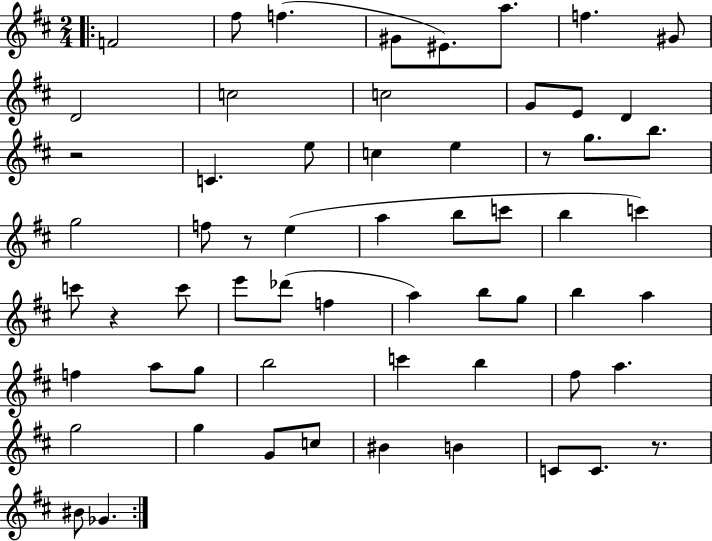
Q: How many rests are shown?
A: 5